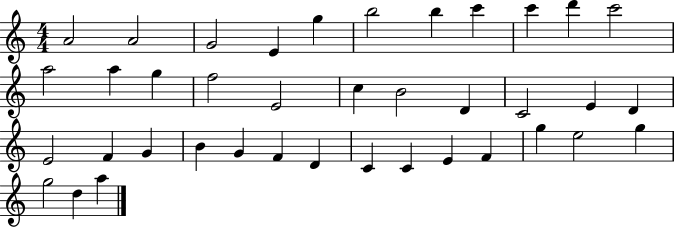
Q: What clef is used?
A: treble